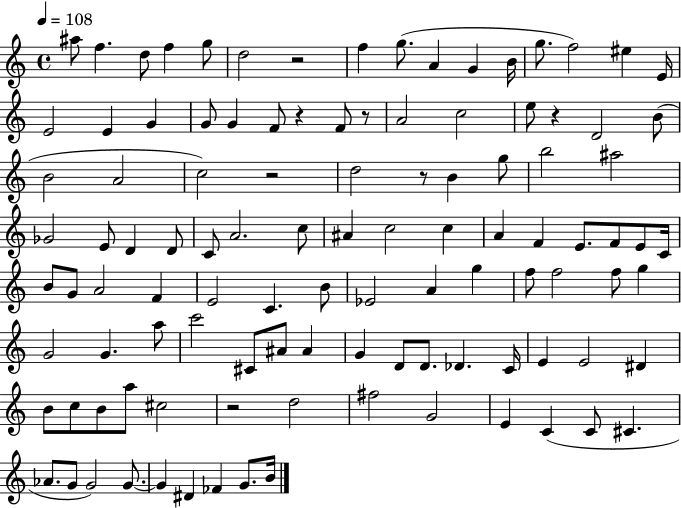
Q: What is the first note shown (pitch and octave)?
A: A#5